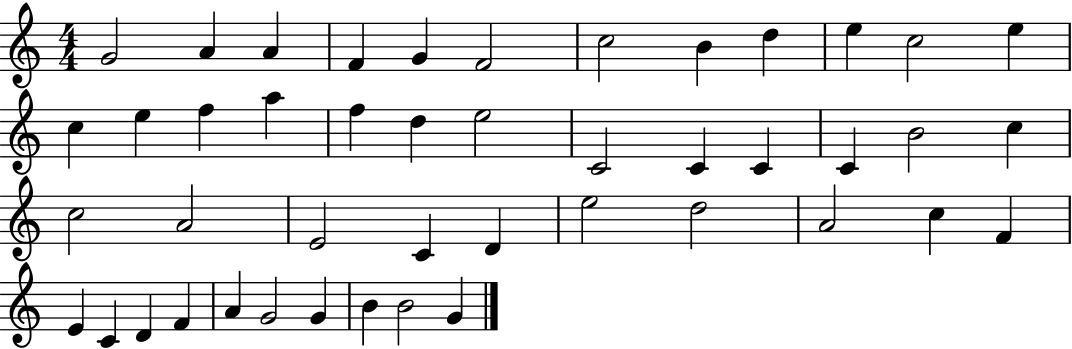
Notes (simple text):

G4/h A4/q A4/q F4/q G4/q F4/h C5/h B4/q D5/q E5/q C5/h E5/q C5/q E5/q F5/q A5/q F5/q D5/q E5/h C4/h C4/q C4/q C4/q B4/h C5/q C5/h A4/h E4/h C4/q D4/q E5/h D5/h A4/h C5/q F4/q E4/q C4/q D4/q F4/q A4/q G4/h G4/q B4/q B4/h G4/q